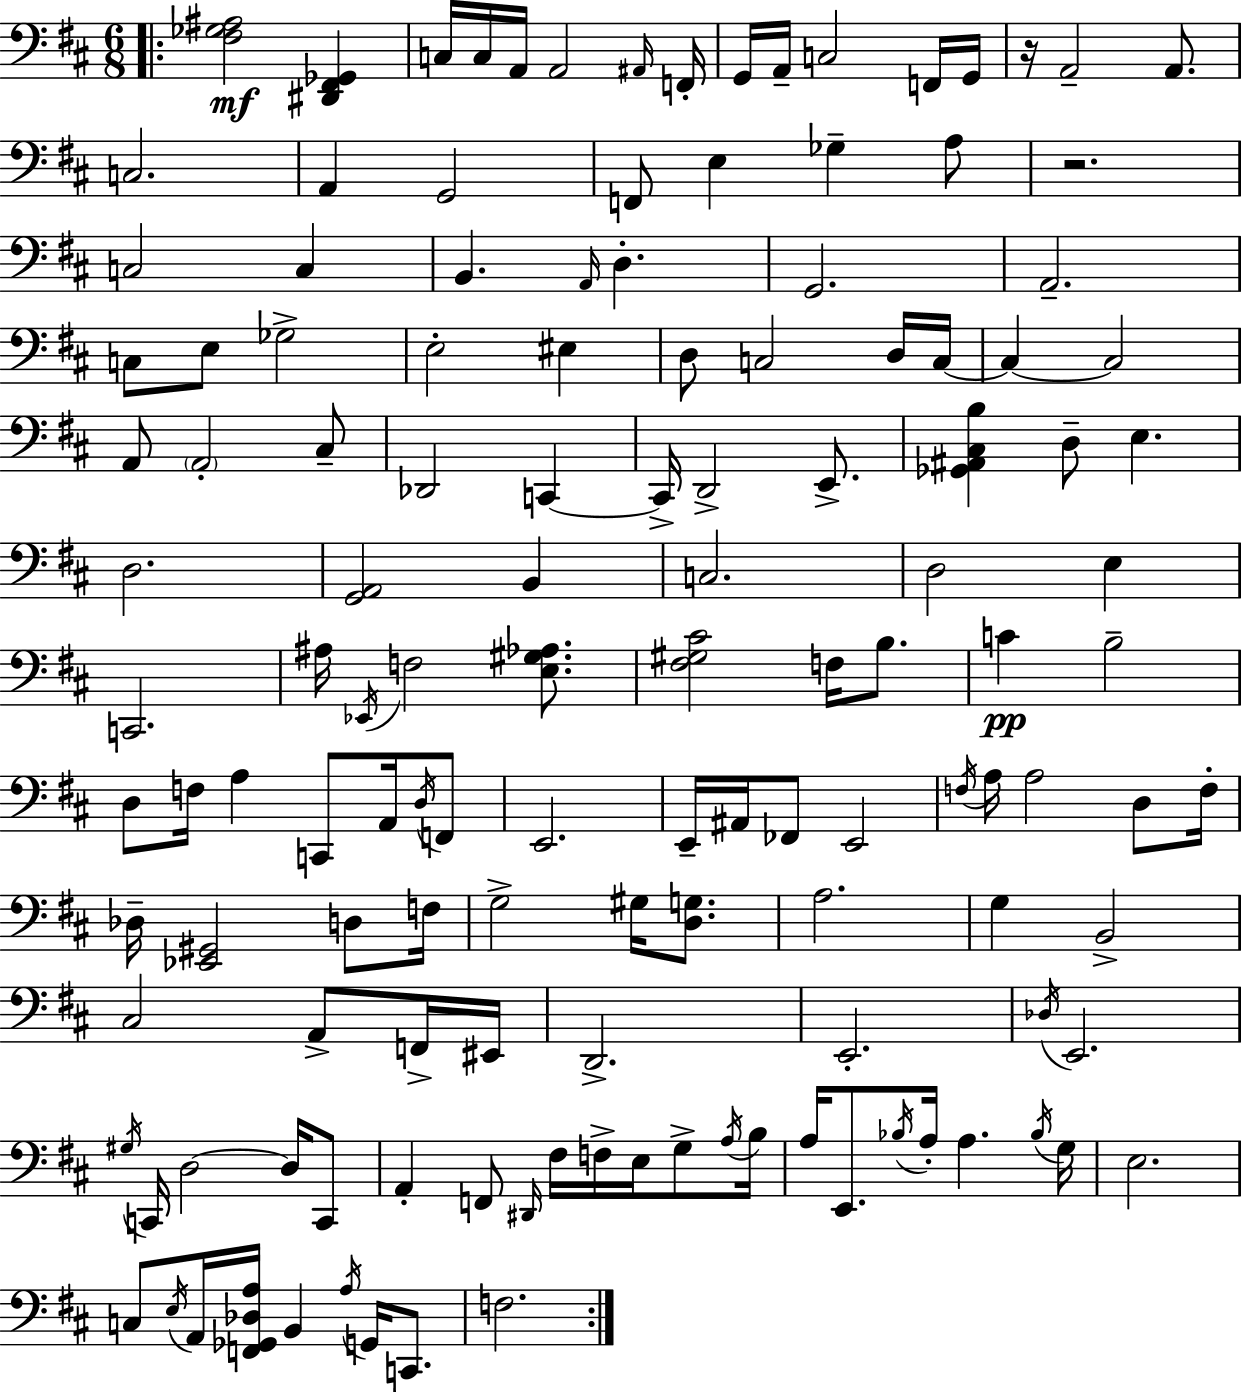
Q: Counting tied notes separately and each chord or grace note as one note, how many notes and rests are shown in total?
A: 135